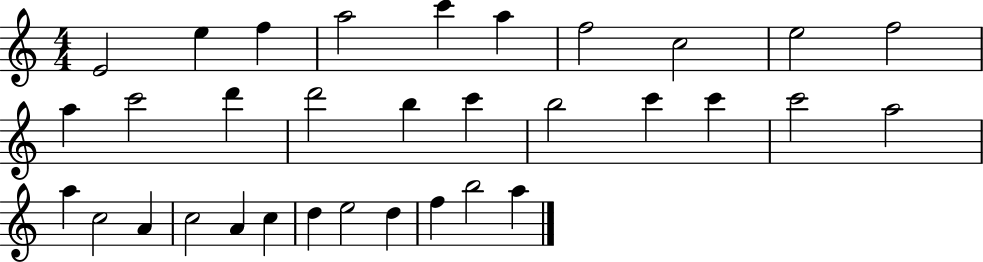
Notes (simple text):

E4/h E5/q F5/q A5/h C6/q A5/q F5/h C5/h E5/h F5/h A5/q C6/h D6/q D6/h B5/q C6/q B5/h C6/q C6/q C6/h A5/h A5/q C5/h A4/q C5/h A4/q C5/q D5/q E5/h D5/q F5/q B5/h A5/q